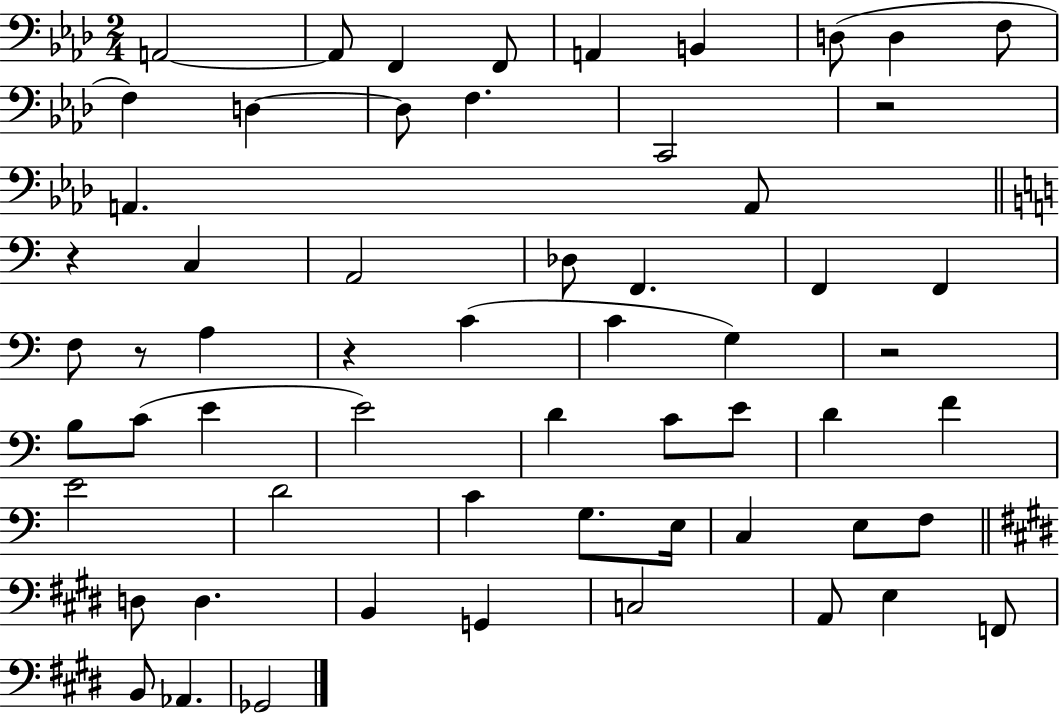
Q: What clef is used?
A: bass